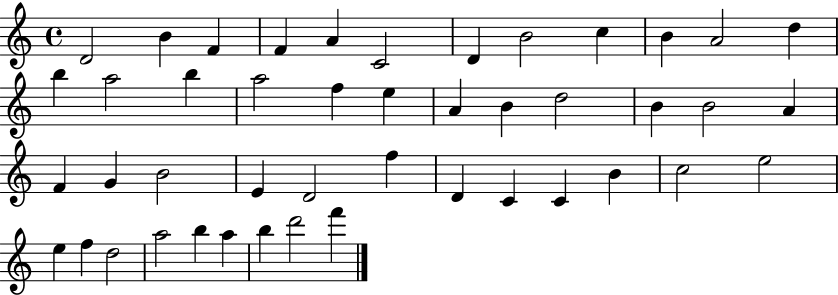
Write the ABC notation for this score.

X:1
T:
M:C
L:1/8
K:C
D4 B2 F2 | F2 A2 C4 | D2 B4 c2 | B2 A4 d2 |
b2 a4 b2 | a4 f2 e2 | A2 B2 d4 | B2 B4 A2 |
F2 G2 B4 | E2 D4 f2 | D2 C2 C2 B2 | c4 e4 |
e2 f2 d4 | a4 b2 a2 | b2 d'4 f'2 |]